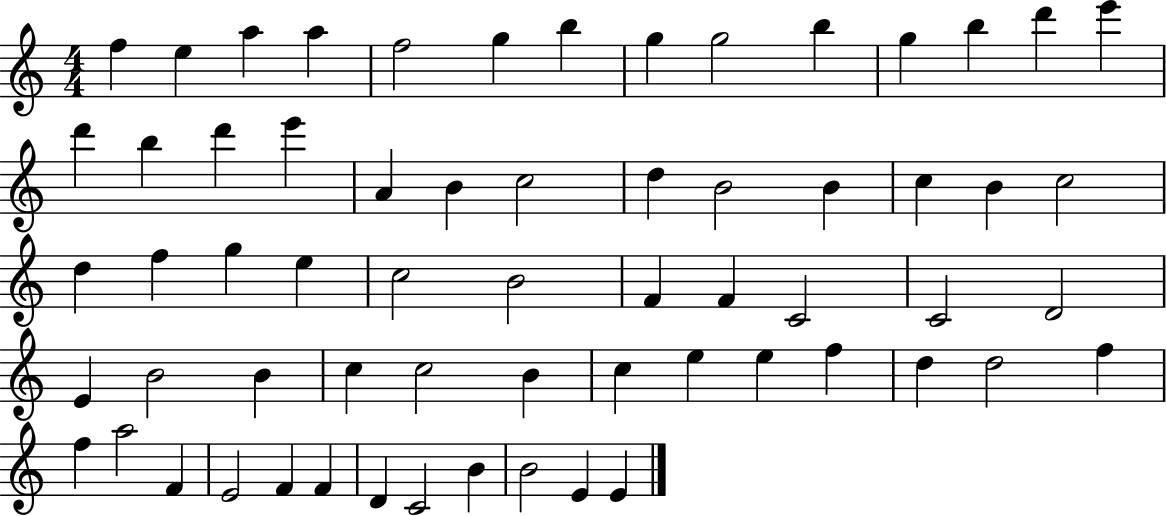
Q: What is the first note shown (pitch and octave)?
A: F5